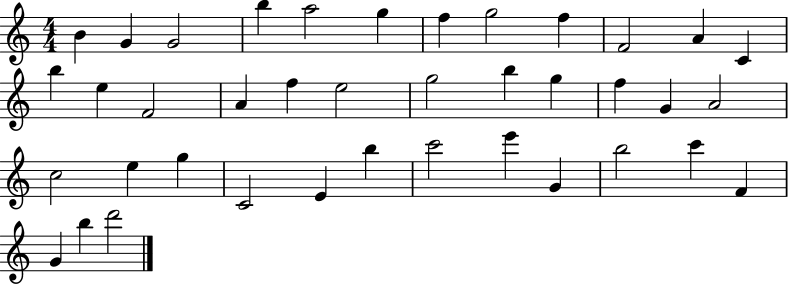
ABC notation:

X:1
T:
M:4/4
L:1/8
K:C
B2 G2 G4 | b2 a4 g2 | f2 g4 f2 | F4 A2 C2 |
b2 e2 F4 | A2 f2 e4 | g4 b2 g2 | f2 G2 A4 |
c4 e2 g2 | C4 E2 b2 | c'4 e'2 G2 | b4 c'2 F2 |
G2 b2 d'4 |]